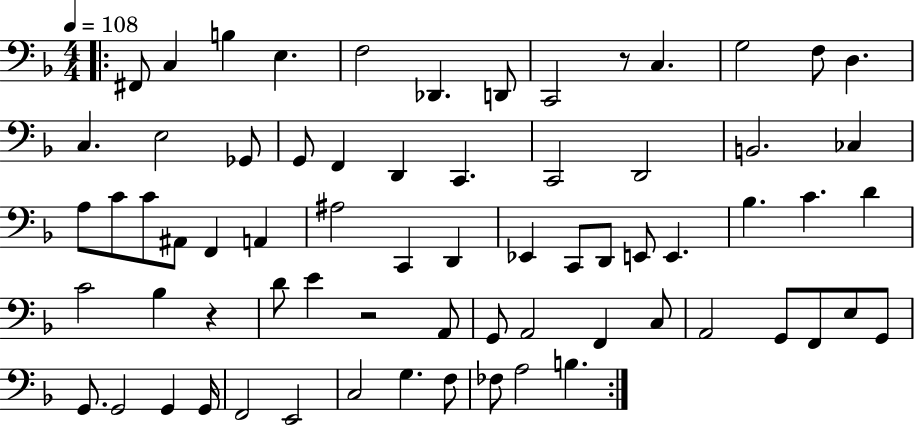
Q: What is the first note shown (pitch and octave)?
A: F#2